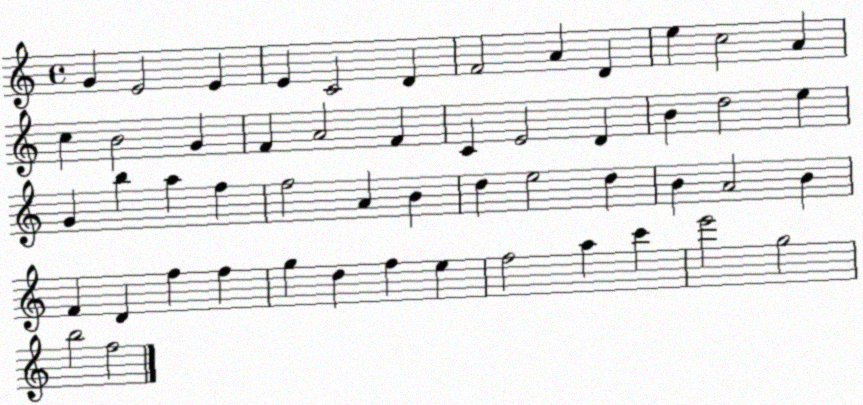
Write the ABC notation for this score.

X:1
T:
M:C
L:1/8
K:C
G2 E4 E2 | E2 C4 D2 | F4 A2 D2 | e2 c4 A2 |
c2 B4 G2 | F2 A4 F2 | C2 E4 D2 | B2 d4 e2 |
G2 b2 a2 f2 | f4 A2 B2 | d2 e4 d2 | B2 A4 B2 |
F2 D2 f2 f2 | g2 d2 f2 e2 | f4 a2 c'2 | e'4 g4 |
b4 f4 |]